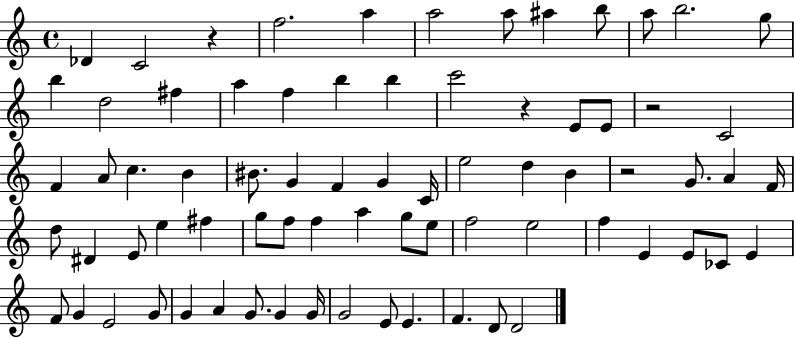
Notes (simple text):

Db4/q C4/h R/q F5/h. A5/q A5/h A5/e A#5/q B5/e A5/e B5/h. G5/e B5/q D5/h F#5/q A5/q F5/q B5/q B5/q C6/h R/q E4/e E4/e R/h C4/h F4/q A4/e C5/q. B4/q B#4/e. G4/q F4/q G4/q C4/s E5/h D5/q B4/q R/h G4/e. A4/q F4/s D5/e D#4/q E4/e E5/q F#5/q G5/e F5/e F5/q A5/q G5/e E5/e F5/h E5/h F5/q E4/q E4/e Cb4/e E4/q F4/e G4/q E4/h G4/e G4/q A4/q G4/e. G4/q G4/s G4/h E4/e E4/q. F4/q. D4/e D4/h